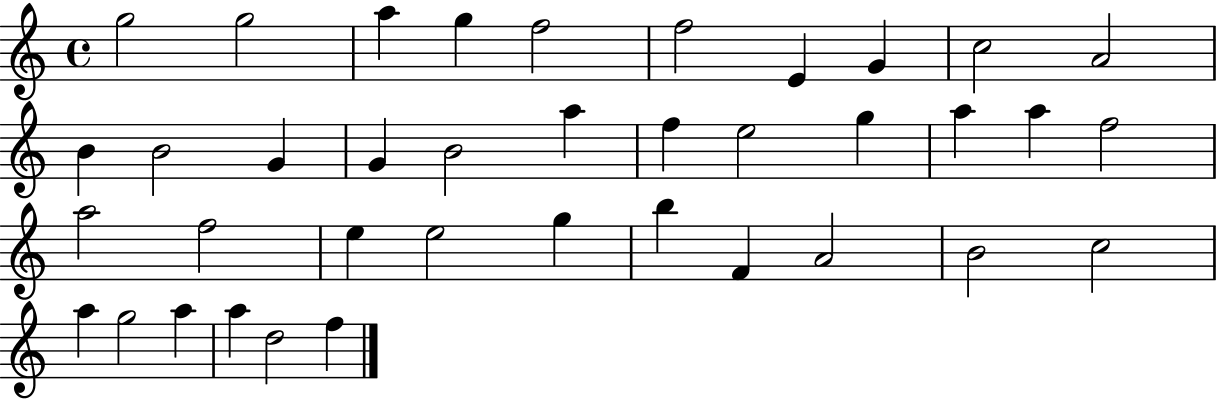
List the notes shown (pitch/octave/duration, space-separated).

G5/h G5/h A5/q G5/q F5/h F5/h E4/q G4/q C5/h A4/h B4/q B4/h G4/q G4/q B4/h A5/q F5/q E5/h G5/q A5/q A5/q F5/h A5/h F5/h E5/q E5/h G5/q B5/q F4/q A4/h B4/h C5/h A5/q G5/h A5/q A5/q D5/h F5/q